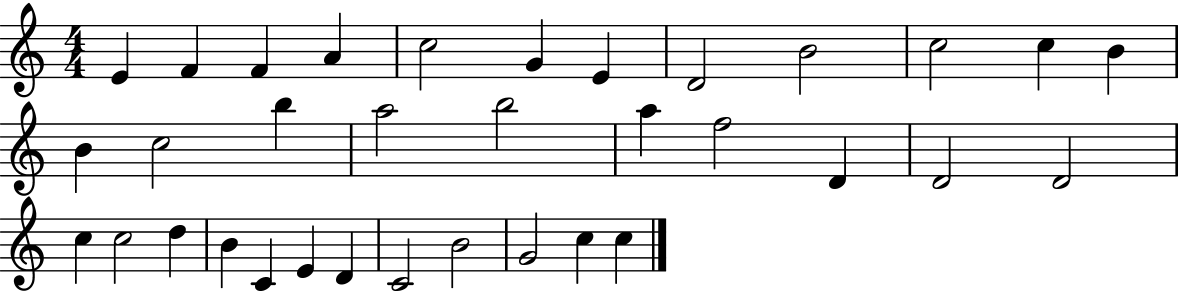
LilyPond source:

{
  \clef treble
  \numericTimeSignature
  \time 4/4
  \key c \major
  e'4 f'4 f'4 a'4 | c''2 g'4 e'4 | d'2 b'2 | c''2 c''4 b'4 | \break b'4 c''2 b''4 | a''2 b''2 | a''4 f''2 d'4 | d'2 d'2 | \break c''4 c''2 d''4 | b'4 c'4 e'4 d'4 | c'2 b'2 | g'2 c''4 c''4 | \break \bar "|."
}